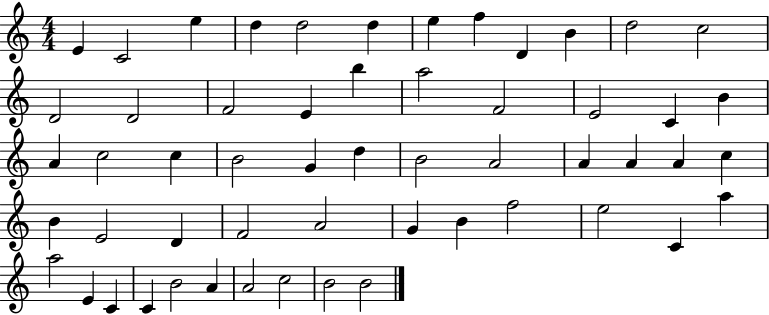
E4/q C4/h E5/q D5/q D5/h D5/q E5/q F5/q D4/q B4/q D5/h C5/h D4/h D4/h F4/h E4/q B5/q A5/h F4/h E4/h C4/q B4/q A4/q C5/h C5/q B4/h G4/q D5/q B4/h A4/h A4/q A4/q A4/q C5/q B4/q E4/h D4/q F4/h A4/h G4/q B4/q F5/h E5/h C4/q A5/q A5/h E4/q C4/q C4/q B4/h A4/q A4/h C5/h B4/h B4/h